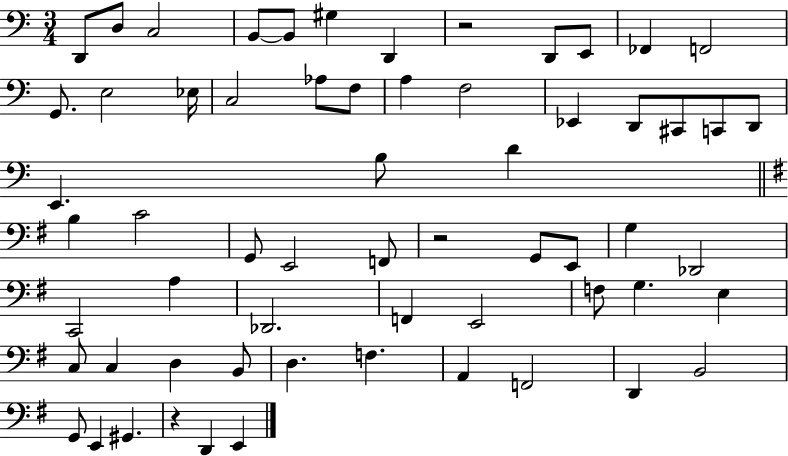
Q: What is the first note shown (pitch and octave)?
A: D2